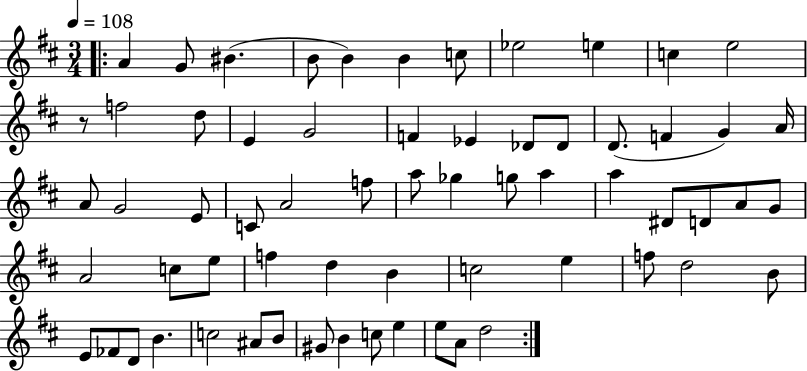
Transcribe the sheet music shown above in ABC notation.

X:1
T:
M:3/4
L:1/8
Q:1/4=108
K:D
|: A2 G (^B3 | B B2) B2 =c | _e4 =e2 | =c2 e4 |
z =f4 d | E2 G4 | =F2 _E2 _D _D | (D3/2 =F2 G2) A/2 |
A G4 E | =C A4 =f | a _g2 =g a2 | a2 ^D =D A G |
A4 =c e | =f2 d2 B2 | =c4 e2 | =f d4 B |
E _F D B3 | =c4 ^A B | ^G B2 =c e2 | e A d4 :|